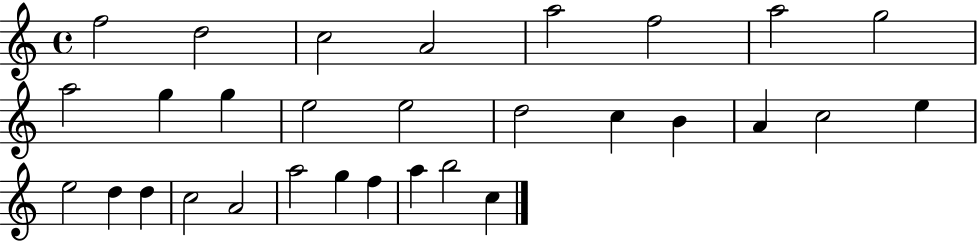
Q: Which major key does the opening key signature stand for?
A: C major